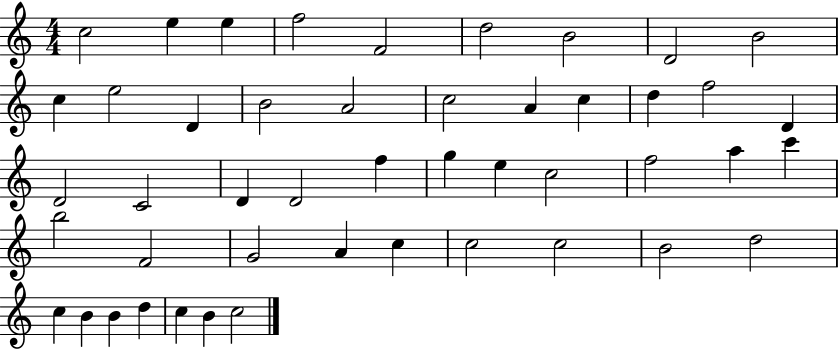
{
  \clef treble
  \numericTimeSignature
  \time 4/4
  \key c \major
  c''2 e''4 e''4 | f''2 f'2 | d''2 b'2 | d'2 b'2 | \break c''4 e''2 d'4 | b'2 a'2 | c''2 a'4 c''4 | d''4 f''2 d'4 | \break d'2 c'2 | d'4 d'2 f''4 | g''4 e''4 c''2 | f''2 a''4 c'''4 | \break b''2 f'2 | g'2 a'4 c''4 | c''2 c''2 | b'2 d''2 | \break c''4 b'4 b'4 d''4 | c''4 b'4 c''2 | \bar "|."
}